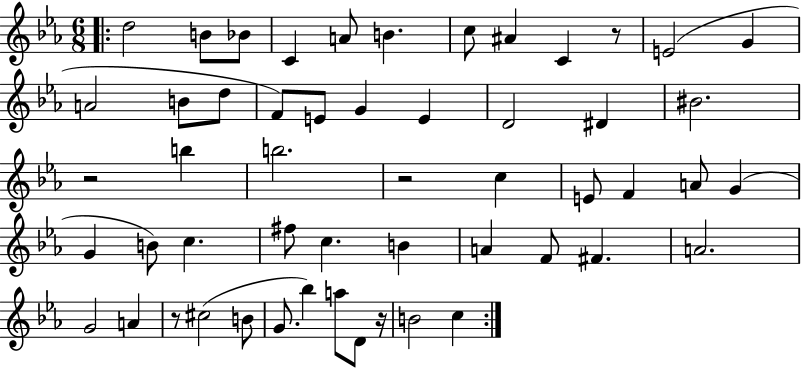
D5/h B4/e Bb4/e C4/q A4/e B4/q. C5/e A#4/q C4/q R/e E4/h G4/q A4/h B4/e D5/e F4/e E4/e G4/q E4/q D4/h D#4/q B#4/h. R/h B5/q B5/h. R/h C5/q E4/e F4/q A4/e G4/q G4/q B4/e C5/q. F#5/e C5/q. B4/q A4/q F4/e F#4/q. A4/h. G4/h A4/q R/e C#5/h B4/e G4/e. Bb5/q A5/e D4/e R/s B4/h C5/q